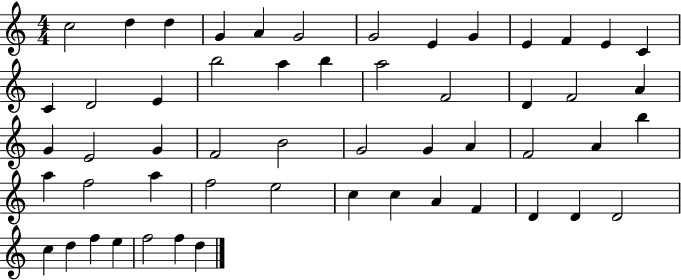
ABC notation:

X:1
T:
M:4/4
L:1/8
K:C
c4 d2 d2 | G2 A2 G4 | G4 E2 G2 | E2 F2 E2 C2 |
C2 D4 E2 | b4 a2 b2 | a4 F4 | D2 F4 A2 |
G2 E4 G2 | F4 B4 | G4 G2 A2 | F4 A2 b2 |
a2 f4 a2 | f4 e4 | c2 c2 A2 F2 | D2 D2 D4 |
c2 d2 f2 e2 | f4 f2 d2 |]